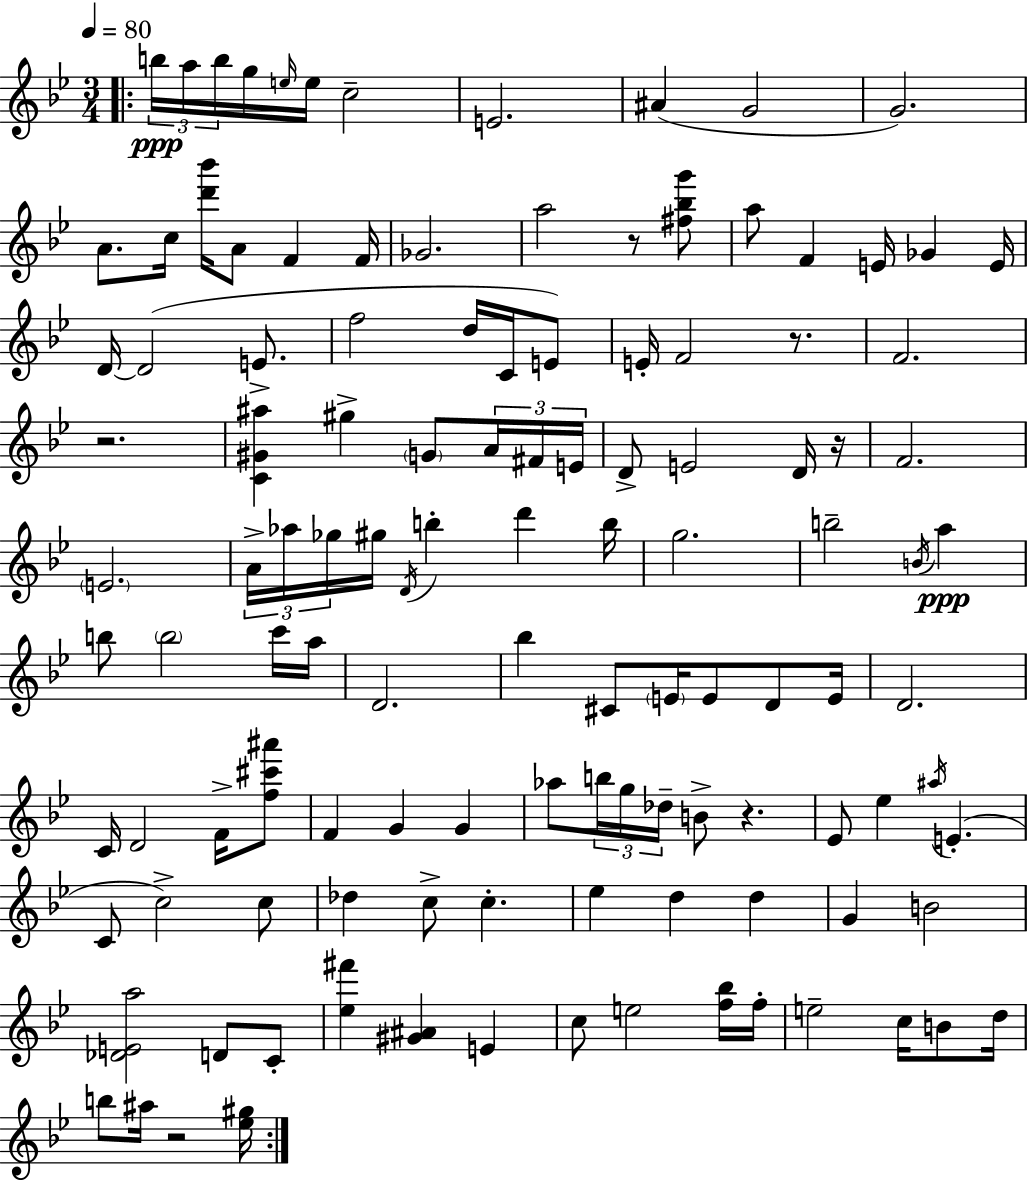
3(B5/s A5/s B5/s) G5/s {E5/s} E5/s C5/h E4/h. A#4/q G4/h G4/h. A4/e. C5/s [D6,Bb6]/s A4/e F4/q F4/s Gb4/h. A5/h R/e [F#5,Bb5,G6]/e A5/e F4/q E4/s Gb4/q E4/s D4/s D4/h E4/e. F5/h D5/s C4/s E4/e E4/s F4/h R/e. F4/h. R/h. [C4,G#4,A#5]/q G#5/q G4/e 3(A4/s F#4/s E4/s) D4/e E4/h D4/s R/s F4/h. E4/h. 3(A4/s Ab5/s Gb5/s) G#5/s {D4/s} B5/q D6/q B5/s G5/h. B5/h {B4/s} A5/q B5/e B5/h C6/s A5/s D4/h. Bb5/q C#4/e E4/s E4/e D4/e E4/s D4/h. C4/s D4/h F4/s [F5,C#6,A#6]/e F4/q G4/q G4/q Ab5/e 3(B5/s G5/s Db5/s) B4/e R/q. Eb4/e Eb5/q {A#5/s} E4/q. C4/e C5/h C5/e Db5/q C5/e C5/q. Eb5/q D5/q D5/q G4/q B4/h [Db4,E4,A5]/h D4/e C4/e [Eb5,F#6]/q [G#4,A#4]/q E4/q C5/e E5/h [F5,Bb5]/s F5/s E5/h C5/s B4/e D5/s B5/e A#5/s R/h [Eb5,G#5]/s